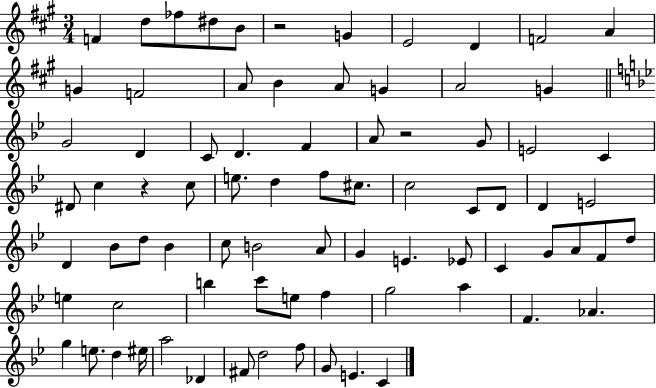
F4/q D5/e Fb5/e D#5/e B4/e R/h G4/q E4/h D4/q F4/h A4/q G4/q F4/h A4/e B4/q A4/e G4/q A4/h G4/q G4/h D4/q C4/e D4/q. F4/q A4/e R/h G4/e E4/h C4/q D#4/e C5/q R/q C5/e E5/e. D5/q F5/e C#5/e. C5/h C4/e D4/e D4/q E4/h D4/q Bb4/e D5/e Bb4/q C5/e B4/h A4/e G4/q E4/q. Eb4/e C4/q G4/e A4/e F4/e D5/e E5/q C5/h B5/q C6/e E5/e F5/q G5/h A5/q F4/q. Ab4/q. G5/q E5/e. D5/q E#5/s A5/h Db4/q F#4/e D5/h F5/e G4/e E4/q. C4/q